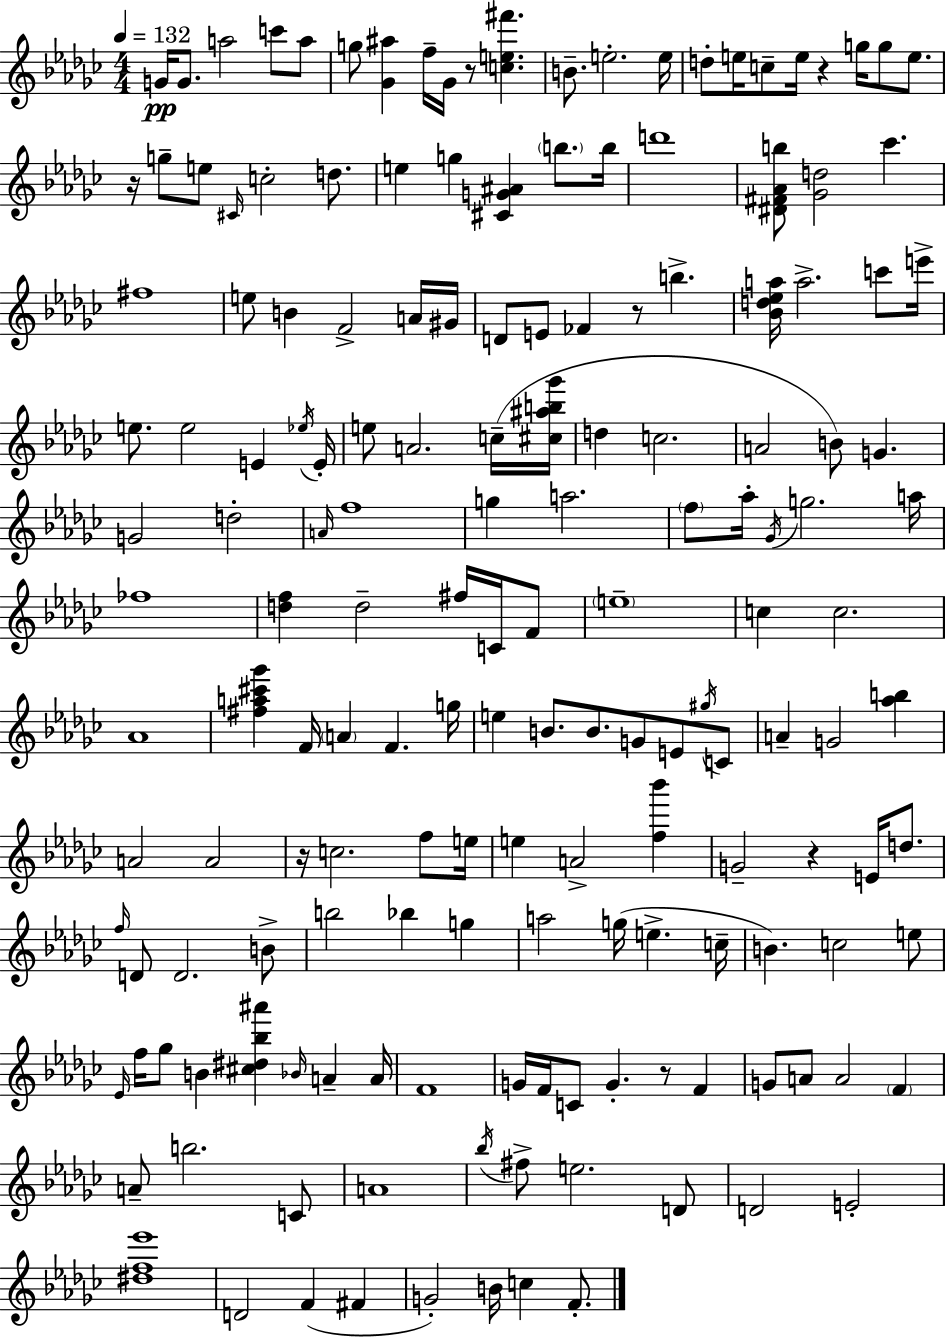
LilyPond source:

{
  \clef treble
  \numericTimeSignature
  \time 4/4
  \key ees \minor
  \tempo 4 = 132
  g'16\pp g'8. a''2 c'''8 a''8 | g''8 <ges' ais''>4 f''16-- ges'16 r8 <c'' e'' fis'''>4. | b'8.-- e''2.-. e''16 | d''8-. e''16 c''8-- e''16 r4 g''16 g''8 e''8. | \break r16 g''8-- e''8 \grace { cis'16 } c''2-. d''8. | e''4 g''4 <cis' g' ais'>4 \parenthesize b''8. b''16 | d'''1 | <dis' fis' aes' b''>8 <ges' d''>2 ces'''4. | \break fis''1 | e''8 b'4 f'2-> a'16 gis'16 | d'8 e'8 fes'4 r8 b''4.-> | <bes' d'' ees'' a''>16 a''2.-> c'''8 e'''16-> | \break e''8. e''2 e'4 \acciaccatura { ees''16 } e'16-. | e''8 a'2. c''16--( <cis'' ais'' b'' ges'''>16 | d''4 c''2. | a'2 b'8) g'4. | \break g'2 d''2-. | \grace { a'16 } f''1 | g''4 a''2. | \parenthesize f''8 aes''16-. \acciaccatura { ges'16 } g''2. a''16 | \break fes''1 | <d'' f''>4 d''2-- fis''16 c'16 f'8 | \parenthesize e''1-- | c''4 c''2. | \break aes'1 | <fis'' a'' cis''' ges'''>4 f'16 \parenthesize a'4 f'4. g''16 | e''4 b'8. b'8. g'8 e'8 \acciaccatura { gis''16 } c'8 | a'4-- g'2 <aes'' b''>4 | \break a'2 a'2 | r16 c''2. f''8 e''16 | e''4 a'2-> <f'' bes'''>4 | g'2-- r4 e'16 d''8. | \break \grace { f''16 } d'8 d'2. b'8-> | b''2 bes''4 g''4 | a''2 g''16( e''4.-> c''16-- | b'4.) c''2 e''8 | \break \grace { ees'16 } f''16 ges''8 b'4 <cis'' dis'' bes'' ais'''>4 \grace { bes'16 } a'4-- a'16 | f'1 | g'16 f'16 c'8 g'4.-. r8 f'4 | g'8 a'8 a'2 \parenthesize f'4 | \break a'8-- b''2. c'8 | a'1 | \acciaccatura { bes''16 } fis''8-> e''2. d'8 | d'2 e'2-. | \break <dis'' f'' ees'''>1 | d'2 f'4( fis'4 | g'2-.) b'16 c''4 f'8.-. | \bar "|."
}